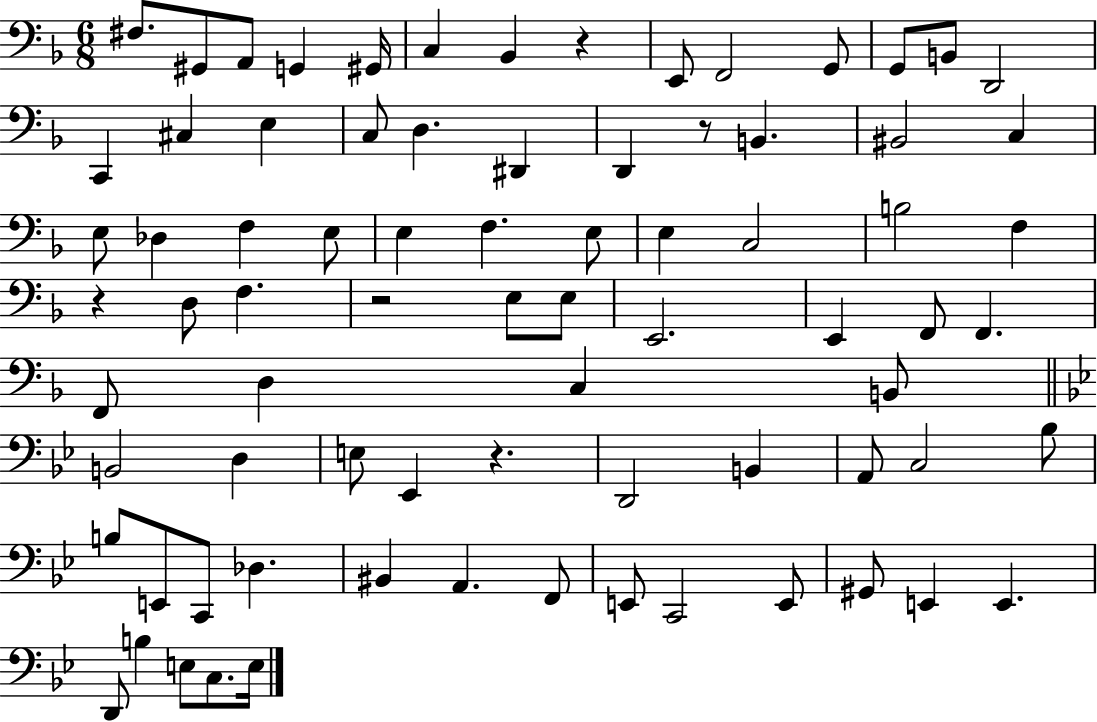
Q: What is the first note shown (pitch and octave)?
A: F#3